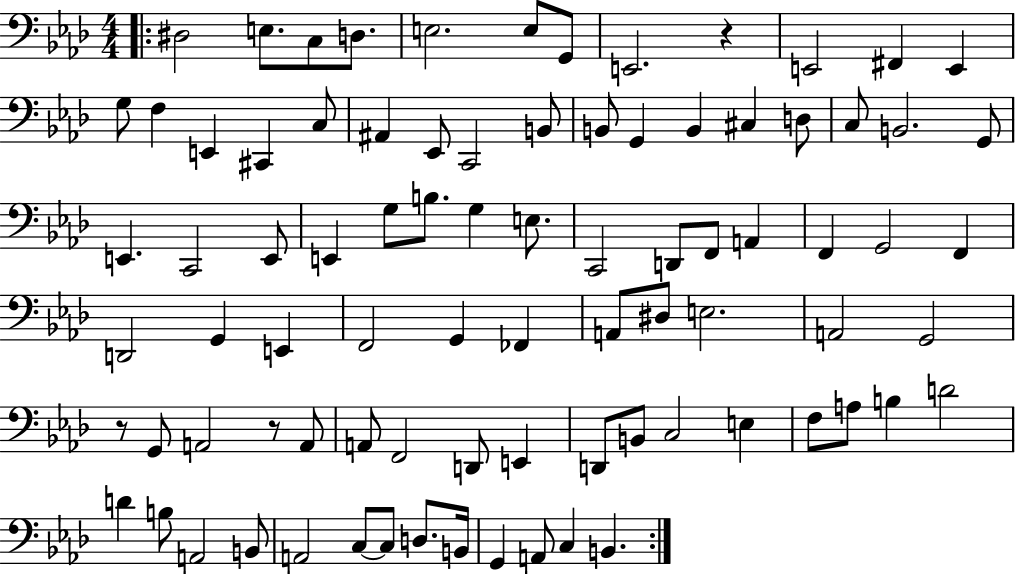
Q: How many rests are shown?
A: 3